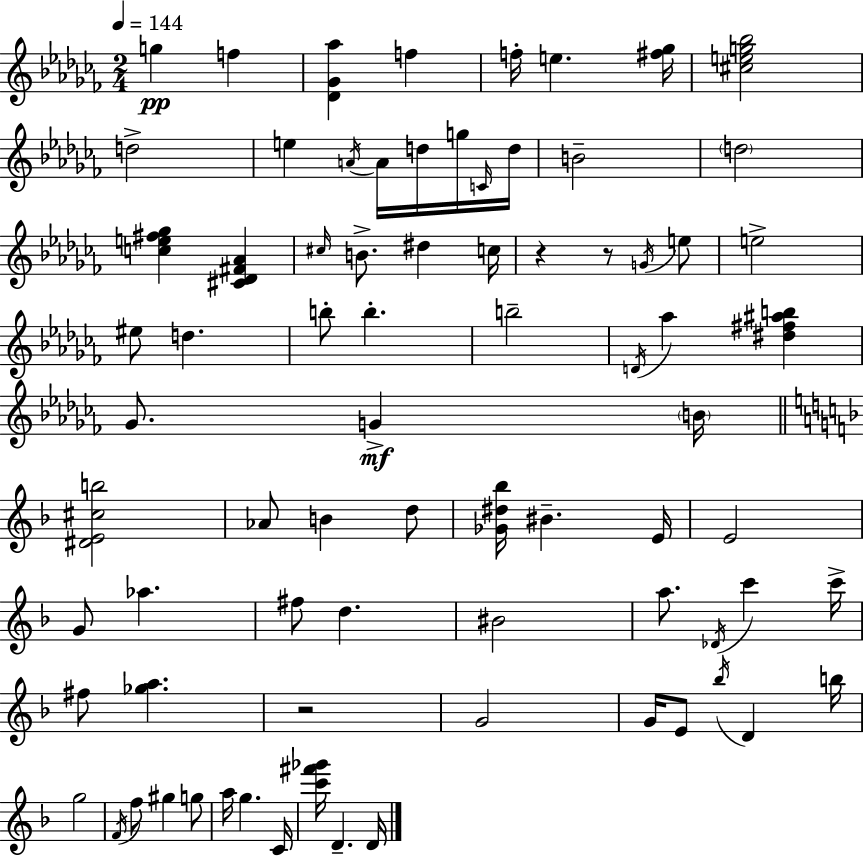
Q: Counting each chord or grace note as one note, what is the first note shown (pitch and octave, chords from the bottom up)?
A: G5